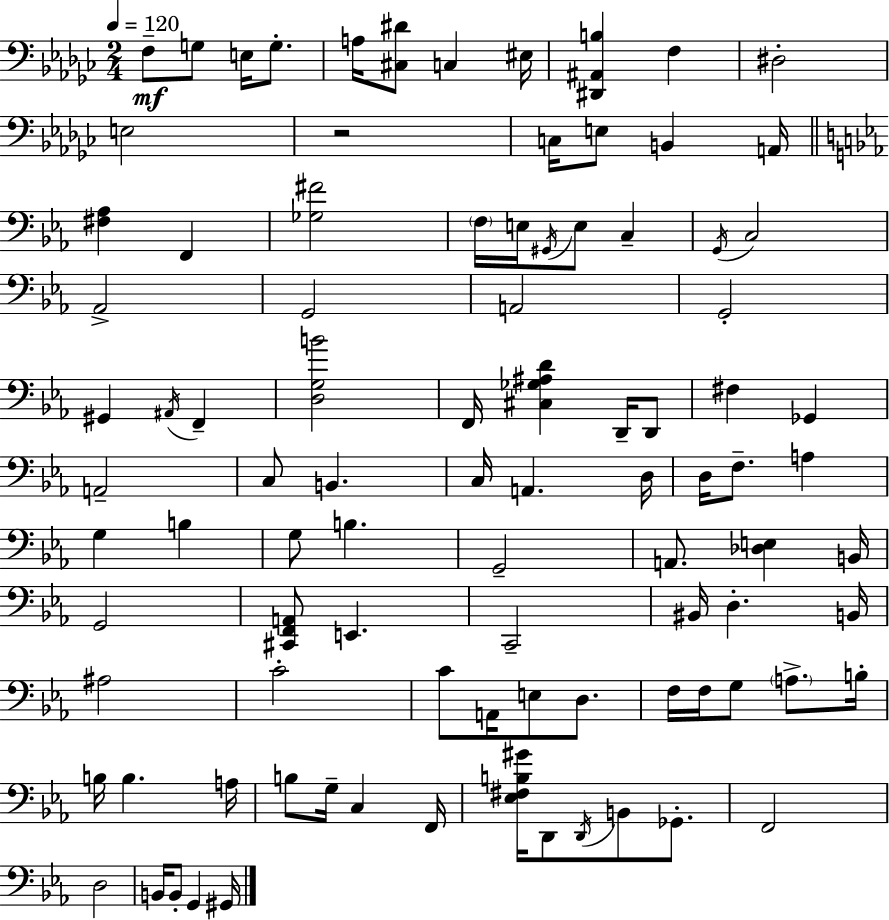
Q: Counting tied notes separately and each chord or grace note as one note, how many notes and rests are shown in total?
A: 94